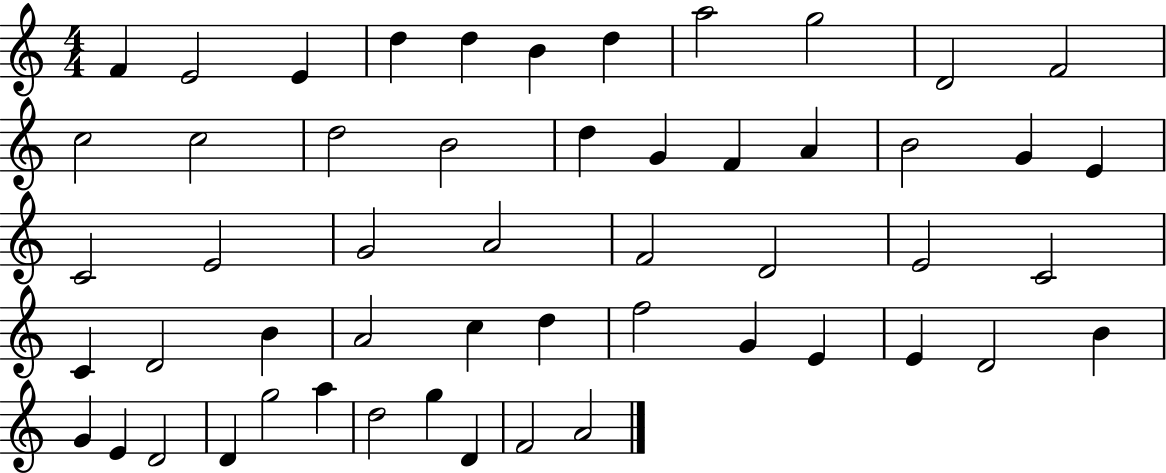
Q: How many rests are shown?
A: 0